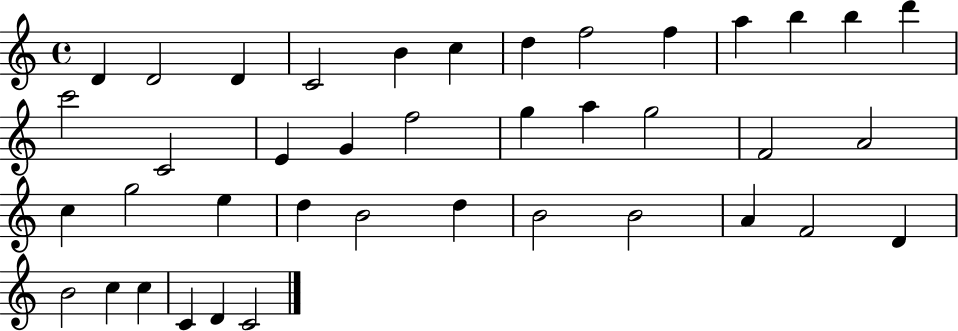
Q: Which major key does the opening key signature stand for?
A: C major